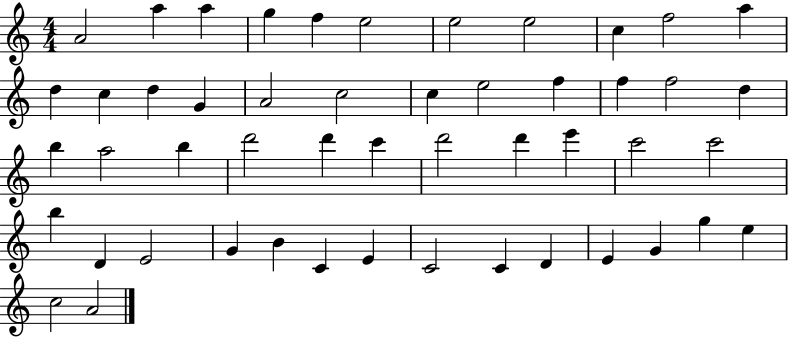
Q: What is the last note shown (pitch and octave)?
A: A4